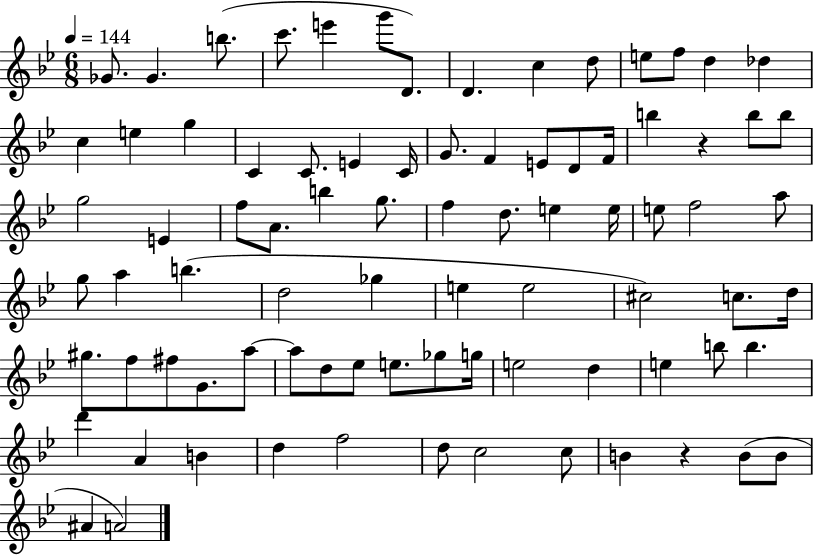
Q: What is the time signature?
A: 6/8